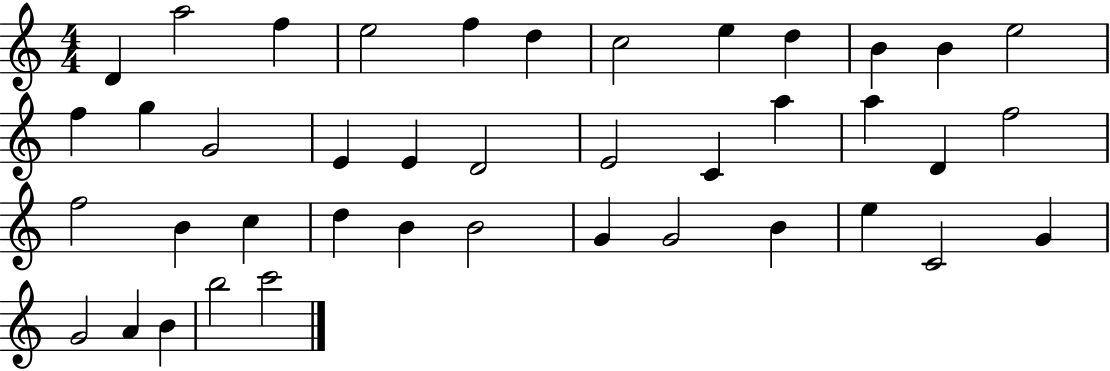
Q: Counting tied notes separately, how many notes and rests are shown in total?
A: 41